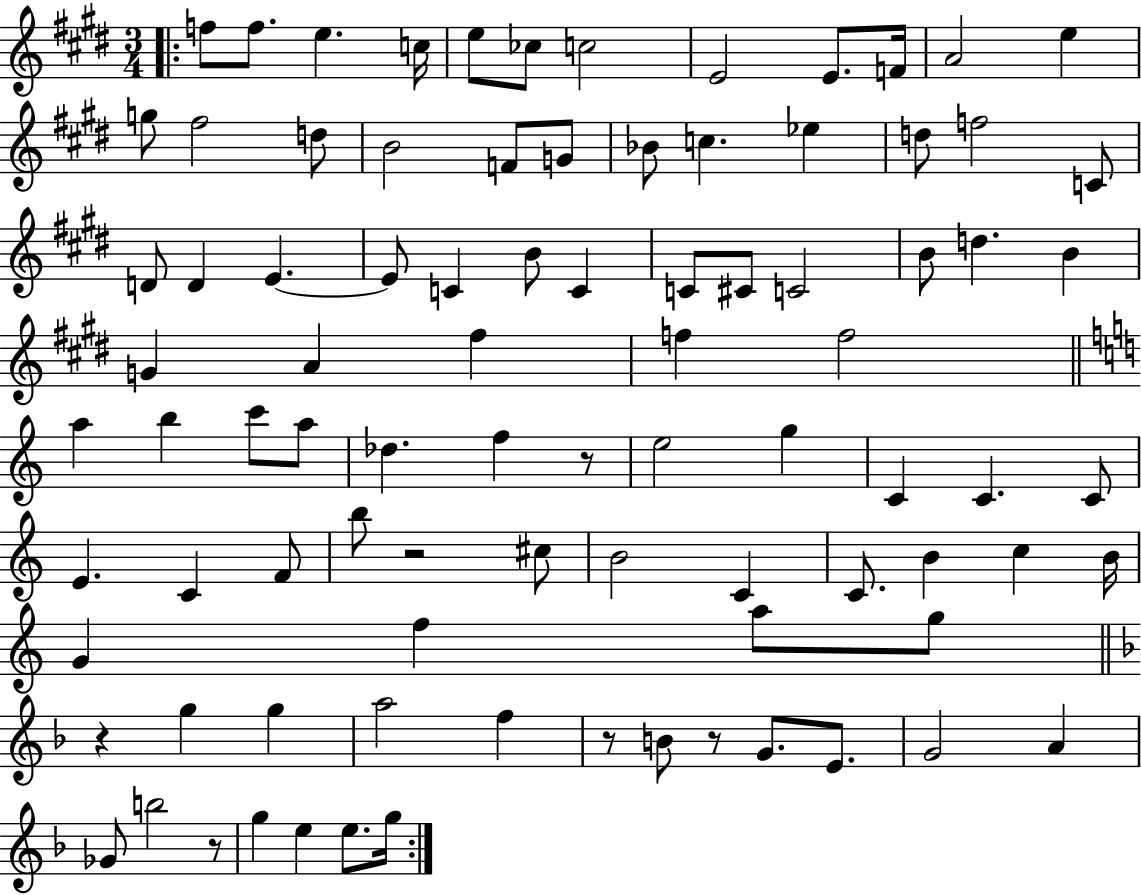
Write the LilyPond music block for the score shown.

{
  \clef treble
  \numericTimeSignature
  \time 3/4
  \key e \major
  \repeat volta 2 { \bar ".|:" f''8 f''8. e''4. c''16 | e''8 ces''8 c''2 | e'2 e'8. f'16 | a'2 e''4 | \break g''8 fis''2 d''8 | b'2 f'8 g'8 | bes'8 c''4. ees''4 | d''8 f''2 c'8 | \break d'8 d'4 e'4.~ | e'8 c'4 b'8 c'4 | c'8 cis'8 c'2 | b'8 d''4. b'4 | \break g'4 a'4 fis''4 | f''4 f''2 | \bar "||" \break \key c \major a''4 b''4 c'''8 a''8 | des''4. f''4 r8 | e''2 g''4 | c'4 c'4. c'8 | \break e'4. c'4 f'8 | b''8 r2 cis''8 | b'2 c'4 | c'8. b'4 c''4 b'16 | \break g'4 f''4 a''8 g''8 | \bar "||" \break \key f \major r4 g''4 g''4 | a''2 f''4 | r8 b'8 r8 g'8. e'8. | g'2 a'4 | \break ges'8 b''2 r8 | g''4 e''4 e''8. g''16 | }
}